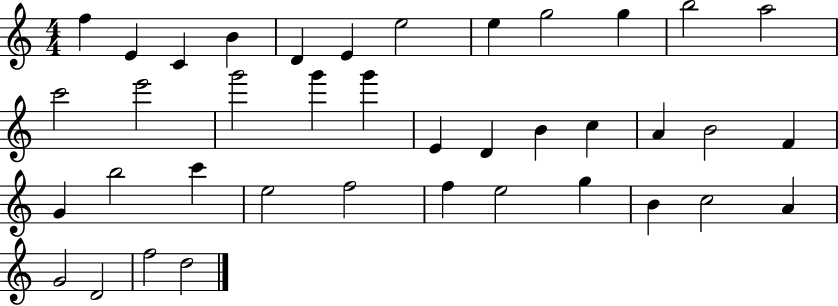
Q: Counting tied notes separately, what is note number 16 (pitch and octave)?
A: G6